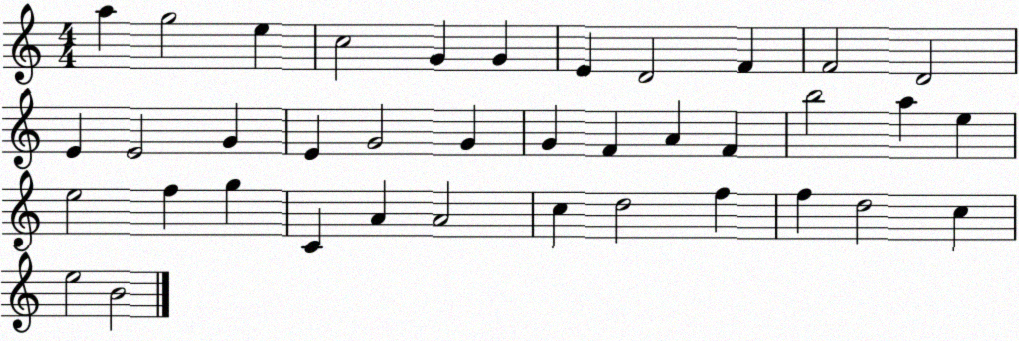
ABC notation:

X:1
T:
M:4/4
L:1/8
K:C
a2 g4 e2 | c4 G2 G2 | E2 D4 F2 | F4 D4 |
E2 E4 G2 | E2 G4 G2 | G2 F2 A2 F2 | b4 a2 e2 |
e4 f2 g2 | C2 A2 A4 | c2 d4 f2 | f2 d4 c2 |
e4 B4 |]